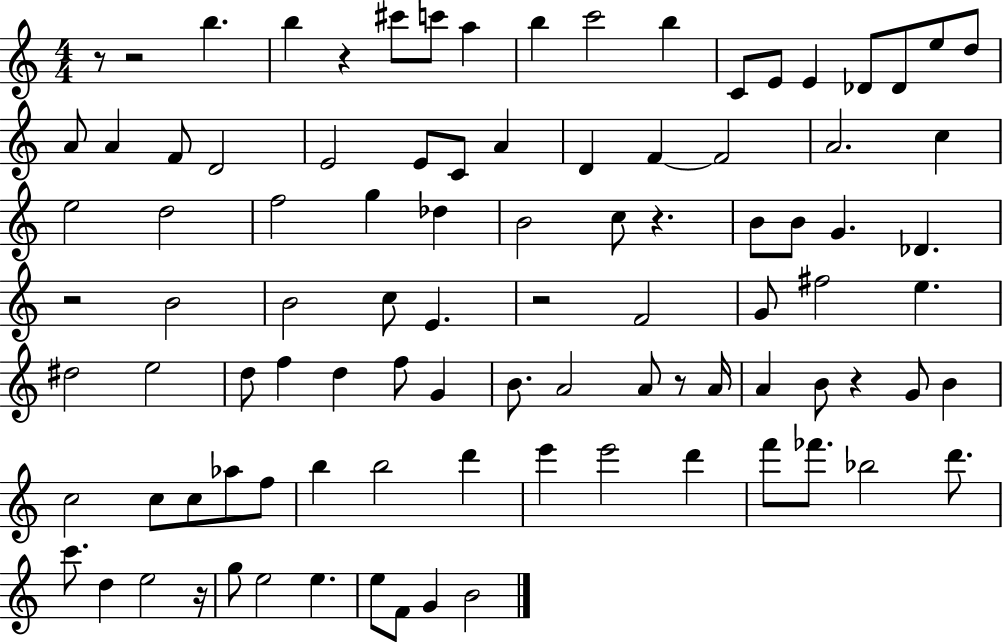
R/e R/h B5/q. B5/q R/q C#6/e C6/e A5/q B5/q C6/h B5/q C4/e E4/e E4/q Db4/e Db4/e E5/e D5/e A4/e A4/q F4/e D4/h E4/h E4/e C4/e A4/q D4/q F4/q F4/h A4/h. C5/q E5/h D5/h F5/h G5/q Db5/q B4/h C5/e R/q. B4/e B4/e G4/q. Db4/q. R/h B4/h B4/h C5/e E4/q. R/h F4/h G4/e F#5/h E5/q. D#5/h E5/h D5/e F5/q D5/q F5/e G4/q B4/e. A4/h A4/e R/e A4/s A4/q B4/e R/q G4/e B4/q C5/h C5/e C5/e Ab5/e F5/e B5/q B5/h D6/q E6/q E6/h D6/q F6/e Fb6/e. Bb5/h D6/e. C6/e. D5/q E5/h R/s G5/e E5/h E5/q. E5/e F4/e G4/q B4/h